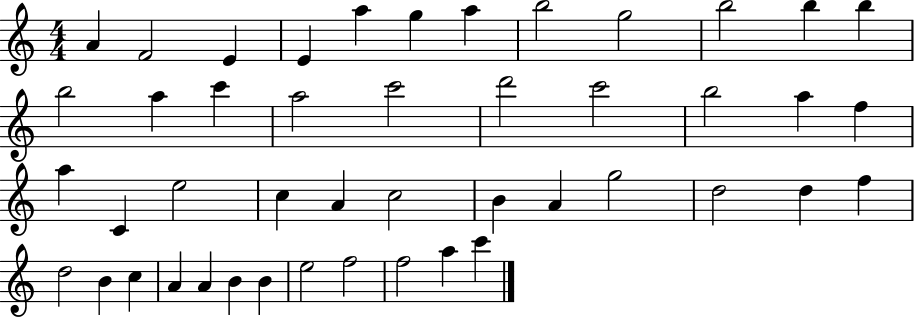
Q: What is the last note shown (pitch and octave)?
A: C6